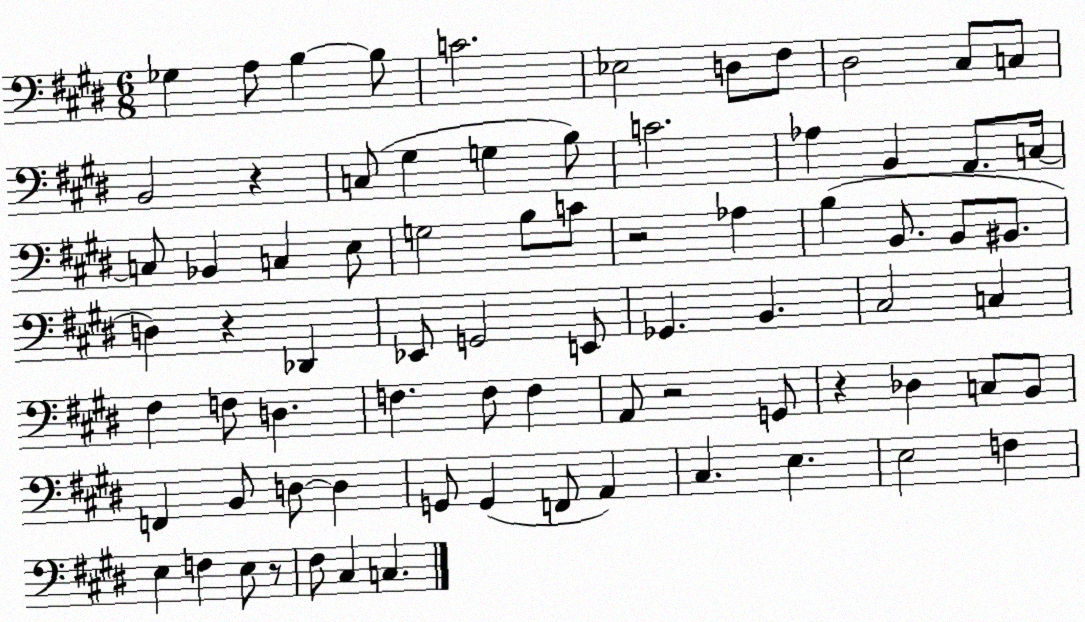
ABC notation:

X:1
T:
M:6/8
L:1/8
K:E clef=bass
_G,2 A, B,2- B, | =C6 | _E,4 =D, F, | D,4 C, =C, |
B,,4 z2 | (=C, G,2 =G,2 B,) | =C6 | _A,2 B,,2 =A,,3/2 =C,/2- |
=C, _B,,2 =C,2 E, | =G,4 B, =C | z4 _A,2 | (B,2 B,,3/2 B,, ^B,,3/2 |
=D,2) z2 _D,,2 | _E,, =G,,4 =E,, | _G,,3 B,,3 | C,4 =C,2 |
F,2 =F, =D,3 | =F,3 =F, =F,2 | A,, z4 =G,, | z2 _D,2 =C, B,, |
=F,,2 B,, =D,- =D,2 | =G,, (=G,,2 =F,, A,,2) | C,3 E,3 | E,4 =F,2 |
E,2 =F,2 E, z | F, C,2 =C,3 |]